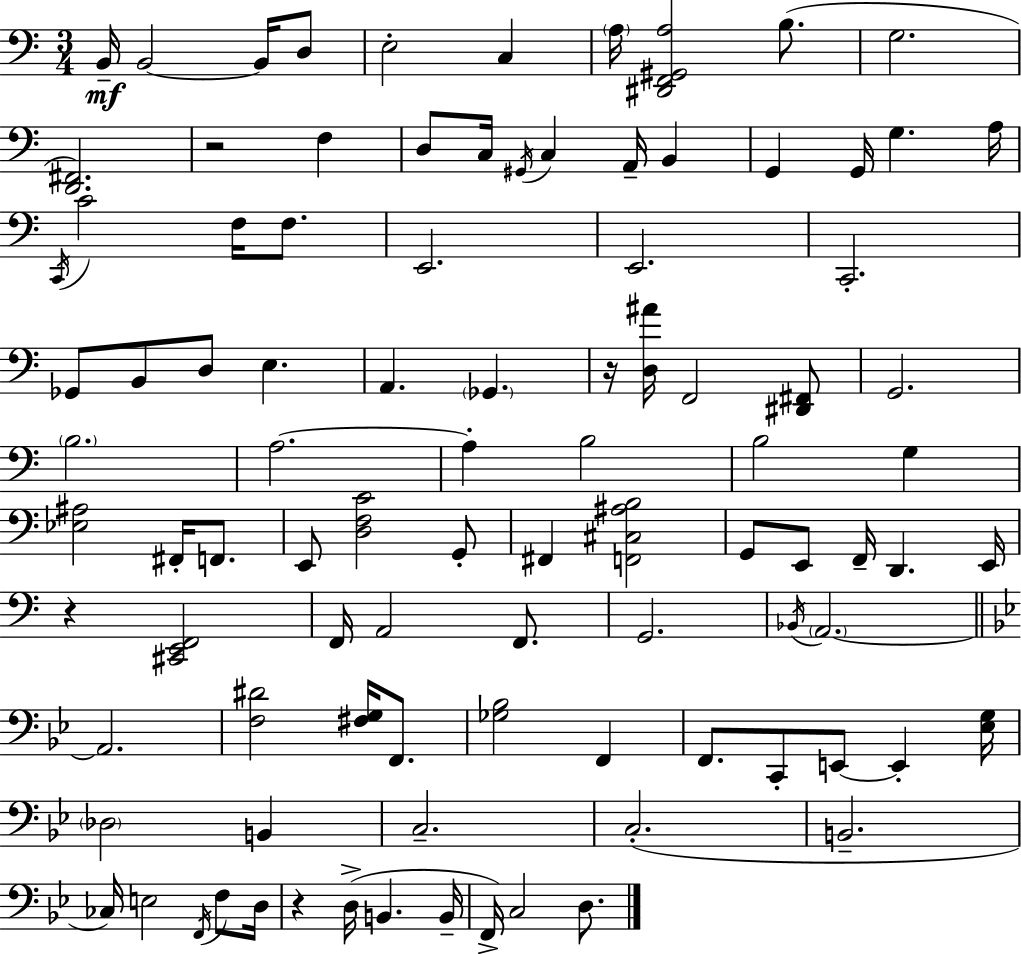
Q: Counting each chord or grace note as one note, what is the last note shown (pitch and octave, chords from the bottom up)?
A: D3